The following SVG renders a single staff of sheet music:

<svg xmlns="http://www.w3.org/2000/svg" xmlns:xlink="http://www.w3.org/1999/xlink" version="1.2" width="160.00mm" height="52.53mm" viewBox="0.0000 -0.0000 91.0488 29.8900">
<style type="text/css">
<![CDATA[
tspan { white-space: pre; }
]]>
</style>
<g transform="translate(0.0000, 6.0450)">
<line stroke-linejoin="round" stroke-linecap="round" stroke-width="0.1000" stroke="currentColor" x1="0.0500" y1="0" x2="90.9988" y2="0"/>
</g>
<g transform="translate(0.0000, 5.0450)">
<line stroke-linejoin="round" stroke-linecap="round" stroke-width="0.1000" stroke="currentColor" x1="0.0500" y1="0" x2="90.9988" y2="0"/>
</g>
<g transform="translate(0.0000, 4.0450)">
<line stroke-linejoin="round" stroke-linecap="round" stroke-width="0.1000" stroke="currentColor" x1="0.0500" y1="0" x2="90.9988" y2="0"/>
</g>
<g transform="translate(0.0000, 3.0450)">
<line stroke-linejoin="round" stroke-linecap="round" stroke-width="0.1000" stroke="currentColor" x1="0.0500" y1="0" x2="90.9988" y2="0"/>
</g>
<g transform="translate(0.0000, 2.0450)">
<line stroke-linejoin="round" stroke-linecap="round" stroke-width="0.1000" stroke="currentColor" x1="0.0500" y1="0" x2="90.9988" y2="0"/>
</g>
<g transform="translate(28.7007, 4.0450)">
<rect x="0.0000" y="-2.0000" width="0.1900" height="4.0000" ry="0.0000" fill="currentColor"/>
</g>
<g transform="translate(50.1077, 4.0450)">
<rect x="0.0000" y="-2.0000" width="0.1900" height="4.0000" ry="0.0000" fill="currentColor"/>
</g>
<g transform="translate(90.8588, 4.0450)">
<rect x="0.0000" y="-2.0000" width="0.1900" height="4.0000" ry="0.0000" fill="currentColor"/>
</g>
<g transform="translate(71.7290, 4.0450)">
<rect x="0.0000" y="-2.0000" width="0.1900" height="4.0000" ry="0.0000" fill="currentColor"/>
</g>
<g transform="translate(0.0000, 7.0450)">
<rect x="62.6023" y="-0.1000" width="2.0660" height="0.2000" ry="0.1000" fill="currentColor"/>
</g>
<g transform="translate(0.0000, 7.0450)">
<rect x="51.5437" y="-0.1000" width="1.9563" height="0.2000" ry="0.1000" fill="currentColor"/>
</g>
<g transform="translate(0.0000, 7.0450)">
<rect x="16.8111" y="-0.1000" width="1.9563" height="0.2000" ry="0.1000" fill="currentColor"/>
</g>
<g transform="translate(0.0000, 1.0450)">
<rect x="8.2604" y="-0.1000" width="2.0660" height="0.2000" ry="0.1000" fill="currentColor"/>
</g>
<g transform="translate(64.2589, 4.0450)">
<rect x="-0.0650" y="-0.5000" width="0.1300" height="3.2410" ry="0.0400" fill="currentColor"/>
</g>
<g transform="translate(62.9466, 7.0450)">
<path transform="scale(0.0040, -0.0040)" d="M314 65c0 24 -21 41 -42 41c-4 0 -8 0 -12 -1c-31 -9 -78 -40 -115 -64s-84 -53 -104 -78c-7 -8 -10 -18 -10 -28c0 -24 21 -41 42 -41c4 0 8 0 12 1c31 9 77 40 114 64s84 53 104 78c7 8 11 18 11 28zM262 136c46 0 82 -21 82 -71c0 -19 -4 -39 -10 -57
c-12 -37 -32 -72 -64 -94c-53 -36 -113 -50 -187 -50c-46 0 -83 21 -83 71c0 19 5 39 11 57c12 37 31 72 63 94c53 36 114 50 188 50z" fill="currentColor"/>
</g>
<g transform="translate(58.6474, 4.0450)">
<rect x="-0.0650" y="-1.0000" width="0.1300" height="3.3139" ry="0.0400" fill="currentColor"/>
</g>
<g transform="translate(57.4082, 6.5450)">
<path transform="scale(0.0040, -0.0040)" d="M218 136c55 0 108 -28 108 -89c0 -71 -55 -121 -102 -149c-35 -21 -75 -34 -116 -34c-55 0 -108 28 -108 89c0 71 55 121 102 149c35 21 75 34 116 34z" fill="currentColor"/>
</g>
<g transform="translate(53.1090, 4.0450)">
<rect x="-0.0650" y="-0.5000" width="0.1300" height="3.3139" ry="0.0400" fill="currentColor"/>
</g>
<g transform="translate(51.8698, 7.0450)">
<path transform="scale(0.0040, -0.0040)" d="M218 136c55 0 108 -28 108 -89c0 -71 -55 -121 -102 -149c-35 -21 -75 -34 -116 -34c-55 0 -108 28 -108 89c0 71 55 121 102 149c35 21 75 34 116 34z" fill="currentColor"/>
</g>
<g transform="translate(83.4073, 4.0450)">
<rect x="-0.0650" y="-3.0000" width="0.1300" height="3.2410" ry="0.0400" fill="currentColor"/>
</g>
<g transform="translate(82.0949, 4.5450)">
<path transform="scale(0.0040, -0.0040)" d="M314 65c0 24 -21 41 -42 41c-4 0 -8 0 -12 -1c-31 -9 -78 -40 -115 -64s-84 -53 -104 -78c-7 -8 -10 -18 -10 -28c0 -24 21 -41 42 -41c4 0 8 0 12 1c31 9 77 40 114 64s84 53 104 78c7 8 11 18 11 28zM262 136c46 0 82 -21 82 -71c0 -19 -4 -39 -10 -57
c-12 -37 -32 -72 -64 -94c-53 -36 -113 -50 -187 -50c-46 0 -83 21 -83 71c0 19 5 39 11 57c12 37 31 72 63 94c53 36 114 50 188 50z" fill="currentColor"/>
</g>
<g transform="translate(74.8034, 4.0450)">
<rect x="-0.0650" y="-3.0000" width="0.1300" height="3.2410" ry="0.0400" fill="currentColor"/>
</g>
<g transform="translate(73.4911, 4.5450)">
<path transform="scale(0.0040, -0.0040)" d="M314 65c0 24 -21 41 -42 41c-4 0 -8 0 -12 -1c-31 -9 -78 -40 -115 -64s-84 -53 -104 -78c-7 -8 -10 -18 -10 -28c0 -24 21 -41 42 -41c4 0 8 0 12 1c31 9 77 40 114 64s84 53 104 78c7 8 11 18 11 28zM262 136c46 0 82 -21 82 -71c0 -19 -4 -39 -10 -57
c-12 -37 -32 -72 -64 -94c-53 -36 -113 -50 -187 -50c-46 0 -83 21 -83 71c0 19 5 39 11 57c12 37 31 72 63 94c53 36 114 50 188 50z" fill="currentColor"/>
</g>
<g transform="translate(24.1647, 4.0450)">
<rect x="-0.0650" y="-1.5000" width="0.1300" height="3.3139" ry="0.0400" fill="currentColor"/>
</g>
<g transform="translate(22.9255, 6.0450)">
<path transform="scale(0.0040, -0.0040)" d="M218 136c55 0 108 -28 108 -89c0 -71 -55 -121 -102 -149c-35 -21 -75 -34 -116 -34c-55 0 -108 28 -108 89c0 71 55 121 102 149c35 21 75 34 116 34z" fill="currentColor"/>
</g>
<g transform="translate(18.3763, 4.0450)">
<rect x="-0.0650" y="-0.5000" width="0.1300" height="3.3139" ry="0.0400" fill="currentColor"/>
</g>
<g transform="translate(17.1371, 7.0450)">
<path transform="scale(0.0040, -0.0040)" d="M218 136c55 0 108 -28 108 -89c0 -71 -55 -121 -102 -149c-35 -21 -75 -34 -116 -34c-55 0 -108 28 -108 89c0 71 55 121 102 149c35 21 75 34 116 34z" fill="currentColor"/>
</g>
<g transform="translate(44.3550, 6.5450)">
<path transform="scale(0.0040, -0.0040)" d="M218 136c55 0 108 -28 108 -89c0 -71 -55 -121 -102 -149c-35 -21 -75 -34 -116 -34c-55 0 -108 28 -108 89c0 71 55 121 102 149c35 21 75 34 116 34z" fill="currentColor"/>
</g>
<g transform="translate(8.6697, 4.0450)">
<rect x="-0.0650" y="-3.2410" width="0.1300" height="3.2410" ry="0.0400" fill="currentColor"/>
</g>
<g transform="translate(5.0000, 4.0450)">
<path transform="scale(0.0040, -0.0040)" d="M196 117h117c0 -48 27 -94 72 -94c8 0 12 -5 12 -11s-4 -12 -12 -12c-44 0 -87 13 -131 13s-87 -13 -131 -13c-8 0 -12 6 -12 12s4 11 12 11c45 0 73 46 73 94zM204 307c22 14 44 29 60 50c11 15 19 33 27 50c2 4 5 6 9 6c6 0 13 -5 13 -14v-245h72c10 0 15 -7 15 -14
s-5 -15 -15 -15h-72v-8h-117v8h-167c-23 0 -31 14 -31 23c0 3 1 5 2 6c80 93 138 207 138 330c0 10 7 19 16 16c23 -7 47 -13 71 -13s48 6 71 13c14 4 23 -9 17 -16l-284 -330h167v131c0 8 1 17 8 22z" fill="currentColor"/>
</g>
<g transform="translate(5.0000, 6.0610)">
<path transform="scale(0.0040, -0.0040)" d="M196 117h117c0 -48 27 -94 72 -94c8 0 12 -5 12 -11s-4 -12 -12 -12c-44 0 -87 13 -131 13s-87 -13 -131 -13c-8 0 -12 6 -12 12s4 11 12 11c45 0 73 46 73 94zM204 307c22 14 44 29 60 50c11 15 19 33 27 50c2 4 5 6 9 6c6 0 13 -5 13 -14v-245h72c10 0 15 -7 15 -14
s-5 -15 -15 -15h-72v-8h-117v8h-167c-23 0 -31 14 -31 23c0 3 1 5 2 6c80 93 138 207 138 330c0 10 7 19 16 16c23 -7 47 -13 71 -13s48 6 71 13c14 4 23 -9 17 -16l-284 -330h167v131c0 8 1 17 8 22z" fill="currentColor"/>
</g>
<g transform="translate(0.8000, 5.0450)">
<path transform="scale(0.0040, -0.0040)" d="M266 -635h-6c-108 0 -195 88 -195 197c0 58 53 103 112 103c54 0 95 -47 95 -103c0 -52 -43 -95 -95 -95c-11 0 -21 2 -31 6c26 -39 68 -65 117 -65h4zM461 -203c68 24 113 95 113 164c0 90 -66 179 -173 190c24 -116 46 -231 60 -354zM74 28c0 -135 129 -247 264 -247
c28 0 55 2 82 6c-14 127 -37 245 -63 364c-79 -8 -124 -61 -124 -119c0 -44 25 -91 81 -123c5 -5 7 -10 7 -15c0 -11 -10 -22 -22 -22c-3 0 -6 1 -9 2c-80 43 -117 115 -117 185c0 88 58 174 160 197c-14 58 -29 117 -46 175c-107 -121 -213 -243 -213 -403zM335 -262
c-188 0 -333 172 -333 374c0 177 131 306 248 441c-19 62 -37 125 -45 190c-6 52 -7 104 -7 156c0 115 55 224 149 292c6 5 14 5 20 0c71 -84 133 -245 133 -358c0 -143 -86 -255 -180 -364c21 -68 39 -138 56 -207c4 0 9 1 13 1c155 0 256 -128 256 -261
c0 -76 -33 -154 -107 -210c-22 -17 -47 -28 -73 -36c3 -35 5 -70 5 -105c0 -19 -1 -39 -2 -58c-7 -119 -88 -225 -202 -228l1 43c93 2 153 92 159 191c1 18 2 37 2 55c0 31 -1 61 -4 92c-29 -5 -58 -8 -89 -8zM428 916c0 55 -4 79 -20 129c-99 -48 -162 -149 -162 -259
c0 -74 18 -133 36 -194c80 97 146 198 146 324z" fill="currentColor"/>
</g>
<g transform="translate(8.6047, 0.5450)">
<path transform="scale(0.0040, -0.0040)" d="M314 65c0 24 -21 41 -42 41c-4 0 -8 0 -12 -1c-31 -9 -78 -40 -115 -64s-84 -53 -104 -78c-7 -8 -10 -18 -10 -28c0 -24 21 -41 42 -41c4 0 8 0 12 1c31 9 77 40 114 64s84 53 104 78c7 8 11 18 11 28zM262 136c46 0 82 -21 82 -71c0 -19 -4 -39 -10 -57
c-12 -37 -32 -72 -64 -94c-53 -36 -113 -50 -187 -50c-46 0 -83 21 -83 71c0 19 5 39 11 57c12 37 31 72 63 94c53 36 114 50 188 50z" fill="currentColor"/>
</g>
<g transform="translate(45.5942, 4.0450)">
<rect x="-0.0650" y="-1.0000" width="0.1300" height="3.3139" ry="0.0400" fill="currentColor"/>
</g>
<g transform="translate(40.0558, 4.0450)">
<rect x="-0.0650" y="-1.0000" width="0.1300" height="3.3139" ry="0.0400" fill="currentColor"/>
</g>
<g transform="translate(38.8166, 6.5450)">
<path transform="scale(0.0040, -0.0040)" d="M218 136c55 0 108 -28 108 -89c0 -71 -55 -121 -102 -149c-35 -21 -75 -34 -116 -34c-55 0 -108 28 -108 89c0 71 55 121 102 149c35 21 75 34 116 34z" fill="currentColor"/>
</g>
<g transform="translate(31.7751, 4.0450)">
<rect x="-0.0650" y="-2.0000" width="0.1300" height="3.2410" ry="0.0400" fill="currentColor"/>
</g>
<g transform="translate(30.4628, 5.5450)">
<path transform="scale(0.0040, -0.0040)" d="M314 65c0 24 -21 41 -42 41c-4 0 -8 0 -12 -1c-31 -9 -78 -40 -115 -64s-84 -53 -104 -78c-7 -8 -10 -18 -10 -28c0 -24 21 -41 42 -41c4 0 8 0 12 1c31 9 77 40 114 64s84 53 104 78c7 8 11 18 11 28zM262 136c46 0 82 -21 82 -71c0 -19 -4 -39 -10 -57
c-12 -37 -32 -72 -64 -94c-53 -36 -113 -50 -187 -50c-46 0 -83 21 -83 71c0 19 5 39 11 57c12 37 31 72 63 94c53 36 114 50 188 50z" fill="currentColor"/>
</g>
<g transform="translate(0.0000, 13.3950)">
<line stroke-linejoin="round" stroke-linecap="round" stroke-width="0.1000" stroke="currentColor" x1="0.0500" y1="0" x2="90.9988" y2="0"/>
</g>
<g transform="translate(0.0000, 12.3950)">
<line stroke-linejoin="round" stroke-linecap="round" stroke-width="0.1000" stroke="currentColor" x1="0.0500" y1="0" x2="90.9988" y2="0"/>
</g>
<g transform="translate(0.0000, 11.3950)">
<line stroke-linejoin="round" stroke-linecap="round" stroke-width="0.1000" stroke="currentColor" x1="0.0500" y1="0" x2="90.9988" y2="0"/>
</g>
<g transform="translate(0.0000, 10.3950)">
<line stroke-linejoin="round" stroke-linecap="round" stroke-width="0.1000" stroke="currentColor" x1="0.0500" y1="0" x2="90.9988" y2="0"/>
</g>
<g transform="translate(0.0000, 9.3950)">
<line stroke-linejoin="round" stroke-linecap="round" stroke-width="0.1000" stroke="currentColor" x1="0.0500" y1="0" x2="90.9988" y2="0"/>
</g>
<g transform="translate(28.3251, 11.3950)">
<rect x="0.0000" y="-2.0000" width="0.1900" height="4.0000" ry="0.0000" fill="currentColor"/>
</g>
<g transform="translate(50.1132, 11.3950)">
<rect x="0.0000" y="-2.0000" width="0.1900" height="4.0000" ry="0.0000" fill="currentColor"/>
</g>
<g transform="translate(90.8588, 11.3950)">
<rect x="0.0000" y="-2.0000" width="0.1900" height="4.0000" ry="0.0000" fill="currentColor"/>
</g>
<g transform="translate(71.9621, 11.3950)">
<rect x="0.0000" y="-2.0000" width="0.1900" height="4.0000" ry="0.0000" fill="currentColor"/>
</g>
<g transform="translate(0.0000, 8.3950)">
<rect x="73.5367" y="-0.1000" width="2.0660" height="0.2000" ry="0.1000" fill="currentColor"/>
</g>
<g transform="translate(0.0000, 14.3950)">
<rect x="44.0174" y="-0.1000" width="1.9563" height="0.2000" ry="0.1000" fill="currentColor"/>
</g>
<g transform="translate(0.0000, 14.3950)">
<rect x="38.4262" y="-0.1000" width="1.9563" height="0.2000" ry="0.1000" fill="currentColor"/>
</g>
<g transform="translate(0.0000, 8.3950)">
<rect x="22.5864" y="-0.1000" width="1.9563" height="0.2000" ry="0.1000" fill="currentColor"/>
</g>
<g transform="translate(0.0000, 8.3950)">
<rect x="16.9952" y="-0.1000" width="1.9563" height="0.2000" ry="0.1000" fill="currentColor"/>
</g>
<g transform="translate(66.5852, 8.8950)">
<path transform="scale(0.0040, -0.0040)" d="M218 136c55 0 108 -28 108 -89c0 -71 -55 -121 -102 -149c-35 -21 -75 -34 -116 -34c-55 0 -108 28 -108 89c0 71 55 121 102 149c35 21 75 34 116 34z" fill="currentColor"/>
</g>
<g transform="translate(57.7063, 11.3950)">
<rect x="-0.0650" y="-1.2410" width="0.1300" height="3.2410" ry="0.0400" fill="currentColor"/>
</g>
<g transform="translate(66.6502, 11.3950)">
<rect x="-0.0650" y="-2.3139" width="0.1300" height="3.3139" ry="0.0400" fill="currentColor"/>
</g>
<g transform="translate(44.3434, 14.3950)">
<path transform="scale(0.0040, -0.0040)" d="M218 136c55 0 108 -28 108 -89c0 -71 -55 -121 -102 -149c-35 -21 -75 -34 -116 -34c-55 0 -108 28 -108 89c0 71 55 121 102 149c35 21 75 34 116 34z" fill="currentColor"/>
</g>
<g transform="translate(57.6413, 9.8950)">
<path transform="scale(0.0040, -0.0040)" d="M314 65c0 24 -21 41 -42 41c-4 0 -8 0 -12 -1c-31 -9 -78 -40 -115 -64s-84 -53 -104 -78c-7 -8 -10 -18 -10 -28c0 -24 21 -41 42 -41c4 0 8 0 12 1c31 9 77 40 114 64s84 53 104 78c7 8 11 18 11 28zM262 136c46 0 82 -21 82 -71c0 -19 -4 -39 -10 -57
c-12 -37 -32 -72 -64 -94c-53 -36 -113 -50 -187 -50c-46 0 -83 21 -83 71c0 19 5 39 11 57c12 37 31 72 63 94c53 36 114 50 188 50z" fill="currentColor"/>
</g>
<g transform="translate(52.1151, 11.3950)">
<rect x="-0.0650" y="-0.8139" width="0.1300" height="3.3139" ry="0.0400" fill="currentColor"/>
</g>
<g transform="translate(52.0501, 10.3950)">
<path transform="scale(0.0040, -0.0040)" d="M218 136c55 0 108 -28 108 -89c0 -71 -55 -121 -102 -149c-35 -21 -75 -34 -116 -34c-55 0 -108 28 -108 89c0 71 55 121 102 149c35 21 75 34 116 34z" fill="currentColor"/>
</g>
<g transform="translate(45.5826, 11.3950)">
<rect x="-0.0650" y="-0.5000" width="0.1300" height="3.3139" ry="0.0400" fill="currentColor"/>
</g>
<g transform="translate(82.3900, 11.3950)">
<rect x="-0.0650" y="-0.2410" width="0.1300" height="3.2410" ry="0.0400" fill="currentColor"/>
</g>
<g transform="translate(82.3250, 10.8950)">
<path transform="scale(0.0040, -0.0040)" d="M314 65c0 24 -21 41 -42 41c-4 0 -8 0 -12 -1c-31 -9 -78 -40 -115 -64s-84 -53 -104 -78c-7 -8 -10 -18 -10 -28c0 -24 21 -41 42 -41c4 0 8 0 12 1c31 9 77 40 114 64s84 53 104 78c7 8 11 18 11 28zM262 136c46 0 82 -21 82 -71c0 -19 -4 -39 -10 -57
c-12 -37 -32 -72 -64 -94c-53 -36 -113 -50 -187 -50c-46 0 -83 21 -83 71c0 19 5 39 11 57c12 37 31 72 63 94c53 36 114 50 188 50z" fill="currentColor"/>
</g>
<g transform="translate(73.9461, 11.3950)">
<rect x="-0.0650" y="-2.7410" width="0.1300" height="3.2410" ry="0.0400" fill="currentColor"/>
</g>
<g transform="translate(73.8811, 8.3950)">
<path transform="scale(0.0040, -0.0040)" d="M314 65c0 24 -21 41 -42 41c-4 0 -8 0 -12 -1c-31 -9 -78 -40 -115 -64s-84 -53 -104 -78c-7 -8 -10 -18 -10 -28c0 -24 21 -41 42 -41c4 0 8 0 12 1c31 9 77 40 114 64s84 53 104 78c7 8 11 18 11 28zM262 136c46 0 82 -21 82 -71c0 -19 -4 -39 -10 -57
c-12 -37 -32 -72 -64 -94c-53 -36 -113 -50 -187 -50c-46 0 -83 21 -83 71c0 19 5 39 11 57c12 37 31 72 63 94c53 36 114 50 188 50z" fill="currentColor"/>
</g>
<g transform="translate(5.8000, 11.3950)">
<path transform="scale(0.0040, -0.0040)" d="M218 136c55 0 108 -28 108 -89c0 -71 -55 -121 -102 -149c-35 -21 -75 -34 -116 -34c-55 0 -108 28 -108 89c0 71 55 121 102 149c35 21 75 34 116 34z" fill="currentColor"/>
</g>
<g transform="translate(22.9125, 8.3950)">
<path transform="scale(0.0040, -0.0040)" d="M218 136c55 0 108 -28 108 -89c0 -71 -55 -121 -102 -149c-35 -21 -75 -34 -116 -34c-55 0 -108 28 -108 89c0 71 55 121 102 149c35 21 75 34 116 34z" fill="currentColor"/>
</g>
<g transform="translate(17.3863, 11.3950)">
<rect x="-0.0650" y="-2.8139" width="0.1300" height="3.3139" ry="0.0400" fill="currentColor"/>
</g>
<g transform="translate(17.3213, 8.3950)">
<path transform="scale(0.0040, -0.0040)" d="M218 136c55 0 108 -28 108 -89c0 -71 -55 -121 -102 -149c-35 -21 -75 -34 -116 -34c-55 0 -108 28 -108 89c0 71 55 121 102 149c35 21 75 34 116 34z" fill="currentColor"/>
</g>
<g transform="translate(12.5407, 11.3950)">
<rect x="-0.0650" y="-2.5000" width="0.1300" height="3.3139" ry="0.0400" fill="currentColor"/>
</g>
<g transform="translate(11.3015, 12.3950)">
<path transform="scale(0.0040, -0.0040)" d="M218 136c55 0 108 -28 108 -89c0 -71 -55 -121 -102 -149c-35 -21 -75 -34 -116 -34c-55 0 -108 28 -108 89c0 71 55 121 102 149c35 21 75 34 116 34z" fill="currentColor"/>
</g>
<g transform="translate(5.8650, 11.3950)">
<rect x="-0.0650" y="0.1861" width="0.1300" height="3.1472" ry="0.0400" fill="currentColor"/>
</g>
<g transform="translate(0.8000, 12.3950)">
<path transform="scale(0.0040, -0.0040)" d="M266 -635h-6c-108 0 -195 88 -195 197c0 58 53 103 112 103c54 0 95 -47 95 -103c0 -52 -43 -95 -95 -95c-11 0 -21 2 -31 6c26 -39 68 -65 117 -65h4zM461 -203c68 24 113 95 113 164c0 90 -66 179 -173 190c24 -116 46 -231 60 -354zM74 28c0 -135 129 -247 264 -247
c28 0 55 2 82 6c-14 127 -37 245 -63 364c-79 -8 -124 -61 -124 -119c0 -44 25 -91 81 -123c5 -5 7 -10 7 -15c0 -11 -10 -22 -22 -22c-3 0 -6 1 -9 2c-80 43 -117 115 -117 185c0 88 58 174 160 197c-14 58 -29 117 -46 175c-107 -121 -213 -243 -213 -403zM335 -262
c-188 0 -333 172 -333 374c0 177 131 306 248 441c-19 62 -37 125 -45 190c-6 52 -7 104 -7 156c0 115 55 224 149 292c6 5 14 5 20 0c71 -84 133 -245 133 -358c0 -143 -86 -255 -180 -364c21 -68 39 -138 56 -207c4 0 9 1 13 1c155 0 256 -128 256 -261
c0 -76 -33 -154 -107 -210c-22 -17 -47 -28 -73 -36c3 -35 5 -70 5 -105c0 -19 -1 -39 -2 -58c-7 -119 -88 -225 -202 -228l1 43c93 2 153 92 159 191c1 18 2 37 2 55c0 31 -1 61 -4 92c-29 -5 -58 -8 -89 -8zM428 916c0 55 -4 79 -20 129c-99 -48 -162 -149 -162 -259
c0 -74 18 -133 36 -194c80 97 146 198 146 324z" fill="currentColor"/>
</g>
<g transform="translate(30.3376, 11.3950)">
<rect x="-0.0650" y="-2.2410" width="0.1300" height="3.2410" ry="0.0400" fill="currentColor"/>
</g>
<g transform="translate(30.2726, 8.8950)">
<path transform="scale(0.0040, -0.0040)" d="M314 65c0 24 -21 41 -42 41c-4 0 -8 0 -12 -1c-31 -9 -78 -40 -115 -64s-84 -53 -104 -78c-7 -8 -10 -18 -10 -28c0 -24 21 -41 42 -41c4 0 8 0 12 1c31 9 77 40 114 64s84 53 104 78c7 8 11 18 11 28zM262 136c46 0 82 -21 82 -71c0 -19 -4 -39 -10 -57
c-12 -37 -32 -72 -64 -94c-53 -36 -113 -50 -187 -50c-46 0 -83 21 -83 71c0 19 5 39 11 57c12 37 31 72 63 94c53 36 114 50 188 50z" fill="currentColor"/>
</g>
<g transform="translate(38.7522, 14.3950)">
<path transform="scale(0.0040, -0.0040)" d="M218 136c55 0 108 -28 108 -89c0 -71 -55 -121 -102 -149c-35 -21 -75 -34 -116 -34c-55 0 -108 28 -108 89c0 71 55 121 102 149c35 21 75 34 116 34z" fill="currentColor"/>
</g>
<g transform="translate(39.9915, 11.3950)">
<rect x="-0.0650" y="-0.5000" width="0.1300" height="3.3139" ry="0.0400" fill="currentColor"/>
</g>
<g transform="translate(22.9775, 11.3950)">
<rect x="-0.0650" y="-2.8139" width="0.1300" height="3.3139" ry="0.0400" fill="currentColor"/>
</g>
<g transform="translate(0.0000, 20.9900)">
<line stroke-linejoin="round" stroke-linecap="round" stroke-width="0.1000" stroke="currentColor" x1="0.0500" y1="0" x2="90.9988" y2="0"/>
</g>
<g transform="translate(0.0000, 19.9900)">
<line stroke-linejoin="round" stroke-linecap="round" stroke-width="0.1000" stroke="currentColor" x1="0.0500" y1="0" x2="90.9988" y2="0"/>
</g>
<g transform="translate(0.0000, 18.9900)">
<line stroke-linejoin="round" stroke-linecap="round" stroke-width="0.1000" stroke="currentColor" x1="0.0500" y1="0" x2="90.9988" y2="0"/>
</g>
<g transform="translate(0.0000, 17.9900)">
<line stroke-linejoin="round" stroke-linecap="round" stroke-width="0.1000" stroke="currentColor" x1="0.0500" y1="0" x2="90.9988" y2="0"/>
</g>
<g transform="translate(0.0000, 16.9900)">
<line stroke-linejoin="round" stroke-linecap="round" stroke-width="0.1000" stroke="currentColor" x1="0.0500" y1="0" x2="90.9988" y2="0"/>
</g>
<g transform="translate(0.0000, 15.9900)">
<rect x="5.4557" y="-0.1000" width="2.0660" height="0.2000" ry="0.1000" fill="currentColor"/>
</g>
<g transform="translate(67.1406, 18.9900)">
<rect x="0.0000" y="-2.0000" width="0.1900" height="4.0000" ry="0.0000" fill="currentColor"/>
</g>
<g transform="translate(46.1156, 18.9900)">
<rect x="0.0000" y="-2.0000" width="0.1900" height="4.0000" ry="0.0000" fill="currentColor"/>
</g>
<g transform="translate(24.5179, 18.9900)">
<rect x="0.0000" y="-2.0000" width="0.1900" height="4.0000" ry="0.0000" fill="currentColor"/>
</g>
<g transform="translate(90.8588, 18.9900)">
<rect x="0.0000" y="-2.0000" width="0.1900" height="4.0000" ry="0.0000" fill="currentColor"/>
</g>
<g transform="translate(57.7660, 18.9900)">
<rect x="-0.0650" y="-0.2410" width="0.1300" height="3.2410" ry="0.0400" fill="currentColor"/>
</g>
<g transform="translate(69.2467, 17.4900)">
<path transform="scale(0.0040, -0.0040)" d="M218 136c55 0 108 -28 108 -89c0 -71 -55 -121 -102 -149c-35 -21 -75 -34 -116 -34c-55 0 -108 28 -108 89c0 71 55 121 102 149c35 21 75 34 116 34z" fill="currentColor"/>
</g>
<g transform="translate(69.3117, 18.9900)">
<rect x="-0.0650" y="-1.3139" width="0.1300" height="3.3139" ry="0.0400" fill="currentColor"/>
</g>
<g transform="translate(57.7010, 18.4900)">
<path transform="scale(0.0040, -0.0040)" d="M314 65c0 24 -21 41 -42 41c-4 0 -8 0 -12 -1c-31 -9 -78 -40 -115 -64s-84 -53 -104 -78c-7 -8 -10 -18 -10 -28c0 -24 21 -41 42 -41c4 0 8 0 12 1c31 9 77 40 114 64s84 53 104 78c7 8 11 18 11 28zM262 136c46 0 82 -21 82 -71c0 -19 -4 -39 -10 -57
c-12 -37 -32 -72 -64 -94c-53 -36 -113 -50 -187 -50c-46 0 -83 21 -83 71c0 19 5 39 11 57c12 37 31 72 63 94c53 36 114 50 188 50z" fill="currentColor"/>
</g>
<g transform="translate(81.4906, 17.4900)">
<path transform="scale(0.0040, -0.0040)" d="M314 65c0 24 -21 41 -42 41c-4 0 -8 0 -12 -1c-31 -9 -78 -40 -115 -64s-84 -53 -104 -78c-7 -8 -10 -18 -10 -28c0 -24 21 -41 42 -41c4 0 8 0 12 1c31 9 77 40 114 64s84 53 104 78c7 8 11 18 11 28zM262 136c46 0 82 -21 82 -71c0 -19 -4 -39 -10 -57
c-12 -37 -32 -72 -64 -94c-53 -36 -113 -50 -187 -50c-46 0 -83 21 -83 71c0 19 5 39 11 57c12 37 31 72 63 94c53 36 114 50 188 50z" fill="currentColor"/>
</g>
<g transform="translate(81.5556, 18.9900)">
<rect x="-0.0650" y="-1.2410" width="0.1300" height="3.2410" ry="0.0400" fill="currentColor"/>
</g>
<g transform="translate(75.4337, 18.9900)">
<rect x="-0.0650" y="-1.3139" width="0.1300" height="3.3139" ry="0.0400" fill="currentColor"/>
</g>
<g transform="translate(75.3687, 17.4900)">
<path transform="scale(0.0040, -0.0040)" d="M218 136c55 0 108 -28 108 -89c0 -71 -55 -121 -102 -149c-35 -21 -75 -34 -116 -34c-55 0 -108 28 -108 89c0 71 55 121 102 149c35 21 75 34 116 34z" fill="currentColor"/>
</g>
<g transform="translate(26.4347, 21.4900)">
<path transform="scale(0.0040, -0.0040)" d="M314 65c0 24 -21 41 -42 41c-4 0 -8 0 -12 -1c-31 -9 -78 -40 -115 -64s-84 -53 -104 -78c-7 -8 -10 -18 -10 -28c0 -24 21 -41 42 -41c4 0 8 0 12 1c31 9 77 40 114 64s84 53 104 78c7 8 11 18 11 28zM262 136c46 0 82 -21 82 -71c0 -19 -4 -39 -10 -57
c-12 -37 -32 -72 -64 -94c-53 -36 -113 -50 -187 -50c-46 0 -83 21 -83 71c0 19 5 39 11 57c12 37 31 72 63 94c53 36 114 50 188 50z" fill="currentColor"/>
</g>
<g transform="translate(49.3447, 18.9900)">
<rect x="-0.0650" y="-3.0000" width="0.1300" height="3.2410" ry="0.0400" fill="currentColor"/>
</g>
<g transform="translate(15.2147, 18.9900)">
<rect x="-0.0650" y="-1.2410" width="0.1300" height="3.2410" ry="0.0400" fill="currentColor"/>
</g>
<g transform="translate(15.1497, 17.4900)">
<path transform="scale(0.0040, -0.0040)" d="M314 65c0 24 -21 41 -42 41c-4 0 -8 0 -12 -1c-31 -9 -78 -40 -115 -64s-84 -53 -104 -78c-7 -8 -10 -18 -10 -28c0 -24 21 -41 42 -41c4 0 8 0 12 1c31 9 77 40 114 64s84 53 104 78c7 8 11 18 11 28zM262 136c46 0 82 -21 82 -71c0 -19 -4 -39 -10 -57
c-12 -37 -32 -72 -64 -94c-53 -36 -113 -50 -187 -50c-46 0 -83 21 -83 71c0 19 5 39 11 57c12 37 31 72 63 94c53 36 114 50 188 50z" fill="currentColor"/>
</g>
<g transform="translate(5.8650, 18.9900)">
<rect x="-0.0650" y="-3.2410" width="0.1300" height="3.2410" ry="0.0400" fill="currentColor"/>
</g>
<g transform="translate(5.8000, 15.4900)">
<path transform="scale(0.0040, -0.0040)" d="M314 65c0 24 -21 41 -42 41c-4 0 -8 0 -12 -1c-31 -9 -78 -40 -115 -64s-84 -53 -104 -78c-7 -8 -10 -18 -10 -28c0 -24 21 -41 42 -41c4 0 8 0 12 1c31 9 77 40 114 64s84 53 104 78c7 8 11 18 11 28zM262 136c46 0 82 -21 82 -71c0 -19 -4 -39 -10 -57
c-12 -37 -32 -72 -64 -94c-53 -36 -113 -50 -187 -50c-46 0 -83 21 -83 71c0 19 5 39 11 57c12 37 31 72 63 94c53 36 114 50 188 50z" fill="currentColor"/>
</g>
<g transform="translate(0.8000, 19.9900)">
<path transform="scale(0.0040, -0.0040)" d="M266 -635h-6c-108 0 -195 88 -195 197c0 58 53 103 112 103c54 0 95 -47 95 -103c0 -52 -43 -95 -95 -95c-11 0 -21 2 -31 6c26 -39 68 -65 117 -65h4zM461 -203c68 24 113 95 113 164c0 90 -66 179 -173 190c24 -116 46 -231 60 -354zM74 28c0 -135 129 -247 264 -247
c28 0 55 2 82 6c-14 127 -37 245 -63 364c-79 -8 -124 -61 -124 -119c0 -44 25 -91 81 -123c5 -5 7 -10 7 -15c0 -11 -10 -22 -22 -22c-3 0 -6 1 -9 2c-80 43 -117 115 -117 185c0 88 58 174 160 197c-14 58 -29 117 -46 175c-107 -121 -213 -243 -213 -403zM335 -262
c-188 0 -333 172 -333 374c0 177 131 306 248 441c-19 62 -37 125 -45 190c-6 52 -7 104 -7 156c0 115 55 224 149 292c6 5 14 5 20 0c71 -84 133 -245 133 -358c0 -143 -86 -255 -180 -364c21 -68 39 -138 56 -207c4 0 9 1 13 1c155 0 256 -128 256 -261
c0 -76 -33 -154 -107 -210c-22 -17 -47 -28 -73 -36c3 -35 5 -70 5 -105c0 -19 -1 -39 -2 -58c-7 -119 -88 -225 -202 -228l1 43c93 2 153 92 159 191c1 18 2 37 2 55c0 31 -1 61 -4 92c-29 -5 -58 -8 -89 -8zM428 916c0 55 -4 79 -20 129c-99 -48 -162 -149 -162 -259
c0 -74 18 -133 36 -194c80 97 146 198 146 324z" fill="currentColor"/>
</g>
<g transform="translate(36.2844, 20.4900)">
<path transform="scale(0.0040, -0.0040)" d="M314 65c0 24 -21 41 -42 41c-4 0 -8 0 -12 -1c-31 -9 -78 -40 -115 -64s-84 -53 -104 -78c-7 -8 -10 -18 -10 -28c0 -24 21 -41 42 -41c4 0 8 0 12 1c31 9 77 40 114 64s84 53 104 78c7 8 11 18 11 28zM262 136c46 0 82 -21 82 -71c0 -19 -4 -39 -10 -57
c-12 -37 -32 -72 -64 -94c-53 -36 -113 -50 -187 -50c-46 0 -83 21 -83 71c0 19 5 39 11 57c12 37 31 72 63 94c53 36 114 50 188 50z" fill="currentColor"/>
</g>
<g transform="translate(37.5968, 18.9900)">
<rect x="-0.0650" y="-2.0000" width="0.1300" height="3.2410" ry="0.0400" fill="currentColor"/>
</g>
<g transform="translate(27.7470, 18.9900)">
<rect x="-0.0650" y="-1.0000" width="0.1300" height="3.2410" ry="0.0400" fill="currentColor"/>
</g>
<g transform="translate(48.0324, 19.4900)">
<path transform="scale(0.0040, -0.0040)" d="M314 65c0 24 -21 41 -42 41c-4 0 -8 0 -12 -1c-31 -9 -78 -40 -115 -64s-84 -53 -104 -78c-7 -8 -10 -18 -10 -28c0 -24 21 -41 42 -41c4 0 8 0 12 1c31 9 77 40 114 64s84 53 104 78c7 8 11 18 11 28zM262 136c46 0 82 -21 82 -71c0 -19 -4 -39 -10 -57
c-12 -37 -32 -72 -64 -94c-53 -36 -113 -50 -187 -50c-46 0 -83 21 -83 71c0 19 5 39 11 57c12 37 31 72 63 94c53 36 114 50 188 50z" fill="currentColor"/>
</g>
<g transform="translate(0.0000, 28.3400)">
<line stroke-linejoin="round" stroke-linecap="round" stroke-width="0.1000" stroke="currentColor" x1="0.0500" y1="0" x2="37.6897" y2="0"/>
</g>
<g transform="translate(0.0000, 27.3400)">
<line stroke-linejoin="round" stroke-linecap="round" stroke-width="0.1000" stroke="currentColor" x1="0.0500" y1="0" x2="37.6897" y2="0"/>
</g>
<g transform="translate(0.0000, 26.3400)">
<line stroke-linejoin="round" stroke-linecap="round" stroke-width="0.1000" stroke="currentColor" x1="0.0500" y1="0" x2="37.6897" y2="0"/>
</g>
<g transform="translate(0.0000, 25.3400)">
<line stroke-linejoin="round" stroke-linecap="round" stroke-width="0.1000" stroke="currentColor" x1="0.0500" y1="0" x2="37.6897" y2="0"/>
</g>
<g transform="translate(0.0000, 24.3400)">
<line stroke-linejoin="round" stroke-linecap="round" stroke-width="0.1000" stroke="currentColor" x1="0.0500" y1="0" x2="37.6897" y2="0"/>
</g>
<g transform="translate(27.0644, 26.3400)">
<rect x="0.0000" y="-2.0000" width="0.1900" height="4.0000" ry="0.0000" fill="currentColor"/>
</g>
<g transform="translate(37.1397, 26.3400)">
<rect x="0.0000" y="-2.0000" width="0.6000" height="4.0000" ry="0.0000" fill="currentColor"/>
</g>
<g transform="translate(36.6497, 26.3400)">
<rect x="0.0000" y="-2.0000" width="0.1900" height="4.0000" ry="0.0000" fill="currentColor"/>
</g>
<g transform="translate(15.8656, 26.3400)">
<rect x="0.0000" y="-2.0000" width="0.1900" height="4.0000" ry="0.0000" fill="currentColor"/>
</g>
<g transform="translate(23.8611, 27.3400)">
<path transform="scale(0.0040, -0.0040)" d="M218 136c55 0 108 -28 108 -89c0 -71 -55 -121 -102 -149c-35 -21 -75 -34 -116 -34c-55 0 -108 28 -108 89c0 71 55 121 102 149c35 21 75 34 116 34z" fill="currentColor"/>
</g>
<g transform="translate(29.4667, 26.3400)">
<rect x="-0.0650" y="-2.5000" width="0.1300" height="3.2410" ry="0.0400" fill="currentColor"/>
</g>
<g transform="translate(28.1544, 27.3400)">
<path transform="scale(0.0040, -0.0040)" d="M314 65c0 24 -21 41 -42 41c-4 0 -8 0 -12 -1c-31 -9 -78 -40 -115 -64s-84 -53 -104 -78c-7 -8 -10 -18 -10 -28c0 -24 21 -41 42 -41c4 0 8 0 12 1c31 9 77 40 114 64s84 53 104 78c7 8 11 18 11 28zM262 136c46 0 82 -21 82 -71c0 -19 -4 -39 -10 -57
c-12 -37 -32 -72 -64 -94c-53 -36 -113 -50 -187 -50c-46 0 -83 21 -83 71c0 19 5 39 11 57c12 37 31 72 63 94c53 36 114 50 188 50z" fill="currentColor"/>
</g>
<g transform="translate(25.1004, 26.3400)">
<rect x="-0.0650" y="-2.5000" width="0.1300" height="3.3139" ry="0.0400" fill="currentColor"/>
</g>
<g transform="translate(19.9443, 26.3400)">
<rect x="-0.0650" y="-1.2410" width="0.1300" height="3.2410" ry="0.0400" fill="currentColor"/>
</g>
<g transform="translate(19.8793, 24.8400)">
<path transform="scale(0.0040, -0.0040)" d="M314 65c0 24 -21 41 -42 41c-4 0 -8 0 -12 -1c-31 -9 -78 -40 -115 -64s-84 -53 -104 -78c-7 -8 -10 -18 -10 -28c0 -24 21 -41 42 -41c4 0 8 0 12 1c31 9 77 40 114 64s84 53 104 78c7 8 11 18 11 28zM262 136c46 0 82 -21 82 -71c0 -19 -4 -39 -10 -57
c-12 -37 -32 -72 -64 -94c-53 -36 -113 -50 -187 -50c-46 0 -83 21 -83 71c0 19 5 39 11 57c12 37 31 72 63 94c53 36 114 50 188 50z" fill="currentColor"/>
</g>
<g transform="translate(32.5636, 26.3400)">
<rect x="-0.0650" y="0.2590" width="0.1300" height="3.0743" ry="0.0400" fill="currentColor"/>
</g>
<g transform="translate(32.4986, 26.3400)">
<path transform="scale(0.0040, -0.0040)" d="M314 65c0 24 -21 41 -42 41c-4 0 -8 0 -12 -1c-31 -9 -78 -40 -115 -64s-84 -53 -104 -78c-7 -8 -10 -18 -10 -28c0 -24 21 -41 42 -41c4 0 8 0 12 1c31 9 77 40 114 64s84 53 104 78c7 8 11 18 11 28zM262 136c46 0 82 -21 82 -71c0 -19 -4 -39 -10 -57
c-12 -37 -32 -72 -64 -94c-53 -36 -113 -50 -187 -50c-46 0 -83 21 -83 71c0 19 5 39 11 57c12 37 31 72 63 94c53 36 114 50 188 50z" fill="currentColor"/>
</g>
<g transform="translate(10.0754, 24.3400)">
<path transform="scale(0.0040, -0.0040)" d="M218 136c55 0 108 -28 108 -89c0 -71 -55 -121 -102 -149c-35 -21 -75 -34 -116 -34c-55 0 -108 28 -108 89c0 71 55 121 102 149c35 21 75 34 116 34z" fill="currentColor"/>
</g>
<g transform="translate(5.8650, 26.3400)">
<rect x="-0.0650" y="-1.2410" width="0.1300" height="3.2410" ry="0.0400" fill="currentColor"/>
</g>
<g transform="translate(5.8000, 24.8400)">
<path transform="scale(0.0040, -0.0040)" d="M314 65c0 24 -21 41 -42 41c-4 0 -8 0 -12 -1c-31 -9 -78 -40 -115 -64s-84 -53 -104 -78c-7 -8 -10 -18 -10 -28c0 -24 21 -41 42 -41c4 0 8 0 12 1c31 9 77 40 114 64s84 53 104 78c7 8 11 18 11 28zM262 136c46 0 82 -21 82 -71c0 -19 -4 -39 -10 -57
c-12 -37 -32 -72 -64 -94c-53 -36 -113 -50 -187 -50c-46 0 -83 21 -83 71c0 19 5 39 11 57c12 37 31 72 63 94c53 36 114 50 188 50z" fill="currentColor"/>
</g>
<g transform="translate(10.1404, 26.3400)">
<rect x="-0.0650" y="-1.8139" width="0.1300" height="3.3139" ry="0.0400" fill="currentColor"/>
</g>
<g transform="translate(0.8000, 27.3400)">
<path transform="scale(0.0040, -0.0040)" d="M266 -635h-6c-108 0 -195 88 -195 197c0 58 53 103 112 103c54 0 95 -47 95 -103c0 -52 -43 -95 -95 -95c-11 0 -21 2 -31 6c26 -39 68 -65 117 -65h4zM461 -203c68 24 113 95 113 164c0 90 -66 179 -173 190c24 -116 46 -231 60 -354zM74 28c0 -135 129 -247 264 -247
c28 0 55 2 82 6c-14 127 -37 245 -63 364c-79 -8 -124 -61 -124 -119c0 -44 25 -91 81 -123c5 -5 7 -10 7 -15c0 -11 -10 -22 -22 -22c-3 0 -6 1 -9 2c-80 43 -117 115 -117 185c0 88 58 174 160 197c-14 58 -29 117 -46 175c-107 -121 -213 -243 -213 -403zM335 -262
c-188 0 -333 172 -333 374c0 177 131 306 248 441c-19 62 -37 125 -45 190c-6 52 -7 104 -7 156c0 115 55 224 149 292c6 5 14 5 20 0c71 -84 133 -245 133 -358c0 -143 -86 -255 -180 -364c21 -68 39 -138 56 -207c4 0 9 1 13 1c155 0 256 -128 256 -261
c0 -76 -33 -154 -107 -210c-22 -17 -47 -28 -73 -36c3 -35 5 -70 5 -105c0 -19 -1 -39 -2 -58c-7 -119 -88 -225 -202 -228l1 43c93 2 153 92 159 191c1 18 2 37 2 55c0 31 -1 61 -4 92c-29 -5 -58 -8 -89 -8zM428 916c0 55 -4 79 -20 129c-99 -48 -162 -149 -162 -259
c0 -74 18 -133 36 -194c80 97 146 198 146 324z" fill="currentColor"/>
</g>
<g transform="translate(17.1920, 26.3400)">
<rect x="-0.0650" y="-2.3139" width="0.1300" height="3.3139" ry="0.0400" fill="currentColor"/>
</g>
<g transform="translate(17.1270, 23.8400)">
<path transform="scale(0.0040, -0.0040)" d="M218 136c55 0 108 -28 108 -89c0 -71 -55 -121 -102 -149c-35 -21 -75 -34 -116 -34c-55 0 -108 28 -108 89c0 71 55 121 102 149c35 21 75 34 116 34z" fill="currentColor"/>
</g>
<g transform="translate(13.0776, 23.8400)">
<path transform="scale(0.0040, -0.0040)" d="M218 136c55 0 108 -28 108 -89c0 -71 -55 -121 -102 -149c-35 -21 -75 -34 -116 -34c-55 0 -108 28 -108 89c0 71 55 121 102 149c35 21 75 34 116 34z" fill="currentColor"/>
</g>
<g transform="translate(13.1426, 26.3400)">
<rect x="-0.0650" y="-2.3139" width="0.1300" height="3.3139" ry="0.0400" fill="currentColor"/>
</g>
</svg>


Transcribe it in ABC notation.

X:1
T:
M:4/4
L:1/8
K:C
b4 C2 E2 | F4 D2 D2 | C2 D2 C4 | A4 A4 |
B2 G2 a2 a2 | g4 C2 C2 | d2 e4 g2 | a4 c4 |
b4 e4 | D4 F4 | A4 c4 | e2 e2 e4 |
e4 f2 g2 | g2 e4 G2 | G4 B4 |]